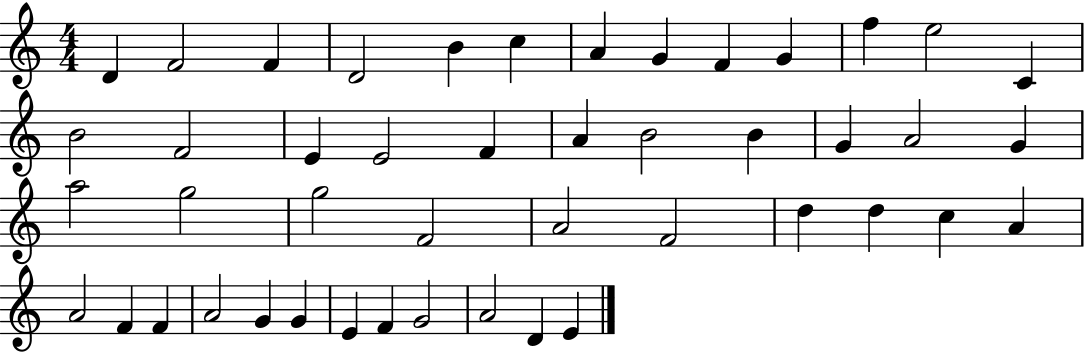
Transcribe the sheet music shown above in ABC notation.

X:1
T:
M:4/4
L:1/8
K:C
D2 F4 F2 | D4 B2 c2 | A2 G2 F2 G2 | f2 e4 C2 |
B4 F4 | E2 E4 F2 | A2 B4 B2 | G2 A4 G2 |
a4 g4 | g4 F4 | A4 F4 | d2 d2 c2 A2 |
A4 F2 F2 | A4 G2 G2 | E2 F2 G4 | A4 D2 E2 |]